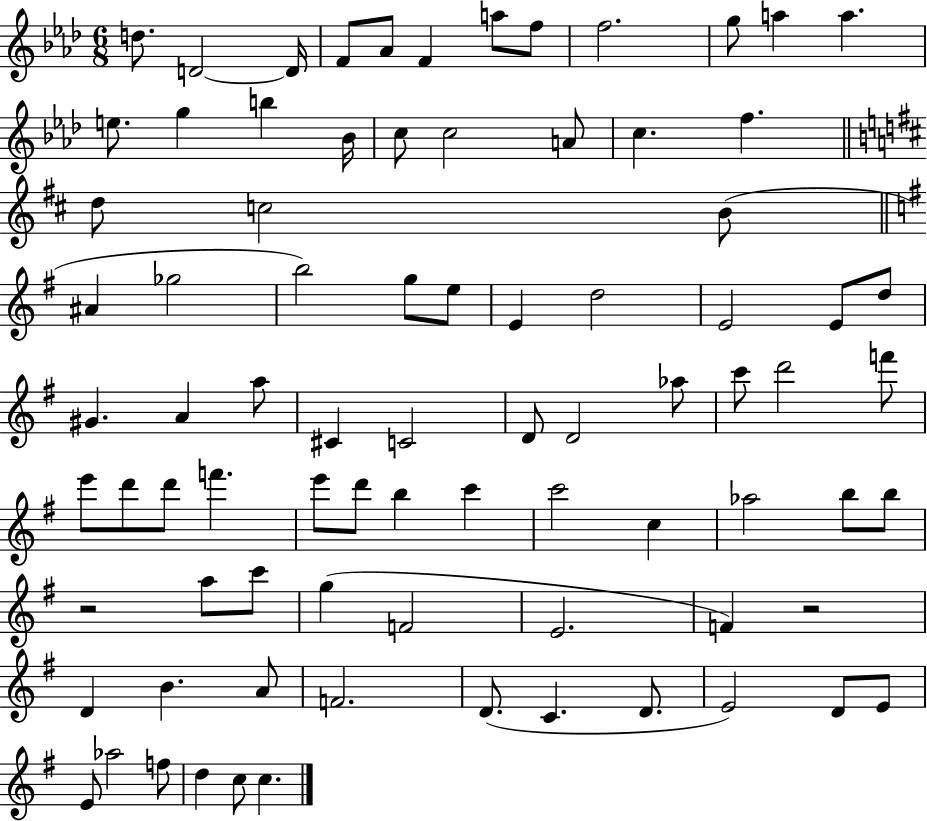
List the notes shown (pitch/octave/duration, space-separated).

D5/e. D4/h D4/s F4/e Ab4/e F4/q A5/e F5/e F5/h. G5/e A5/q A5/q. E5/e. G5/q B5/q Bb4/s C5/e C5/h A4/e C5/q. F5/q. D5/e C5/h B4/e A#4/q Gb5/h B5/h G5/e E5/e E4/q D5/h E4/h E4/e D5/e G#4/q. A4/q A5/e C#4/q C4/h D4/e D4/h Ab5/e C6/e D6/h F6/e E6/e D6/e D6/e F6/q. E6/e D6/e B5/q C6/q C6/h C5/q Ab5/h B5/e B5/e R/h A5/e C6/e G5/q F4/h E4/h. F4/q R/h D4/q B4/q. A4/e F4/h. D4/e. C4/q. D4/e. E4/h D4/e E4/e E4/e Ab5/h F5/e D5/q C5/e C5/q.